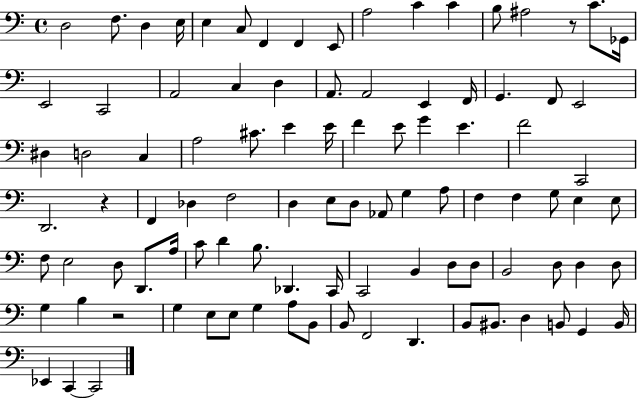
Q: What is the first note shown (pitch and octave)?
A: D3